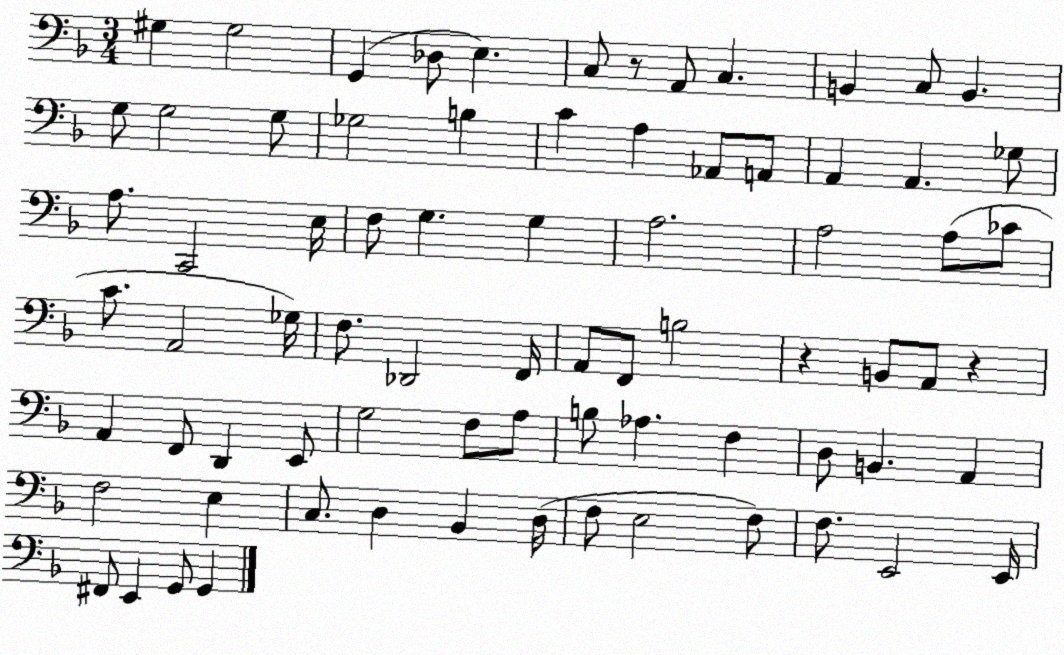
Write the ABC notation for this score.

X:1
T:
M:3/4
L:1/8
K:F clef=bass
^G,2 ^G,4 | (G,,2 _D, E,3) | C, z A,, C,3 | =B,,2 C, =B,,3 |
G, G,4 G, | _G,4 =B,2 | C2 A,2 _A,, =A,, | A,,2 A,,3 _G, |
A,3/2 C,,4 E,/2 | F, G,3 G,2 | A,6 | A,4 (A, _C |
C3/2 A,,4 _G,/2) | F,3/2 _D,,4 F,,/2 | A,, F,, =B,4 | z2 =B,, A,, z2 |
A,,2 F,, D,,2 E,, | G,4 F, A, | =B, _A,3 F,2 | D, =B,,3 A,,2 |
F,4 E,2 | C,3/2 D,2 B,,2 (D,/2 | F, E,4 F,) | F,3/2 E,,4 E,,/2 |
^F,, E,,2 G,, G,,2 |]